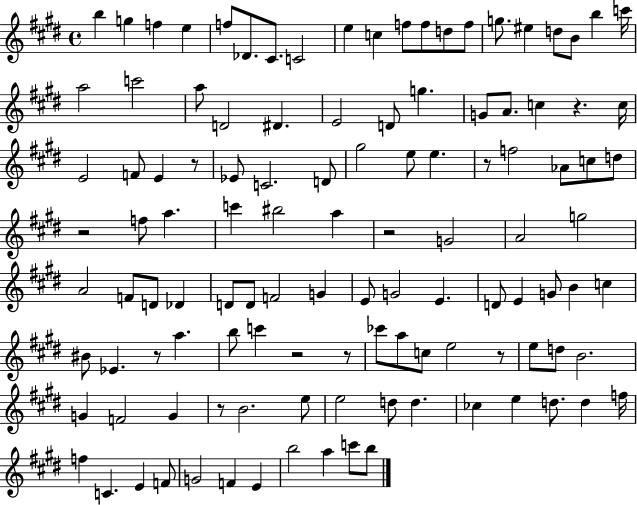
B5/q G5/q F5/q E5/q F5/e Db4/e. C#4/e. C4/h E5/q C5/q F5/e F5/e D5/e F5/e G5/e. E#5/q D5/e B4/e B5/q C6/s A5/h C6/h A5/e D4/h D#4/q. E4/h D4/e G5/q. G4/e A4/e. C5/q R/q. C5/s E4/h F4/e E4/q R/e Eb4/e C4/h. D4/e G#5/h E5/e E5/q. R/e F5/h Ab4/e C5/e D5/e R/h F5/e A5/q. C6/q B#5/h A5/q R/h G4/h A4/h G5/h A4/h F4/e D4/e Db4/q D4/e D4/e F4/h G4/q E4/e G4/h E4/q. D4/e E4/q G4/e B4/q C5/q B#4/e Eb4/q. R/e A5/q. B5/e C6/q R/h R/e Cb6/e A5/e C5/e E5/h R/e E5/e D5/e B4/h. G4/q F4/h G4/q R/e B4/h. E5/e E5/h D5/e D5/q. Cb5/q E5/q D5/e. D5/q F5/s F5/q C4/q. E4/q F4/e G4/h F4/q E4/q B5/h A5/q C6/e B5/e